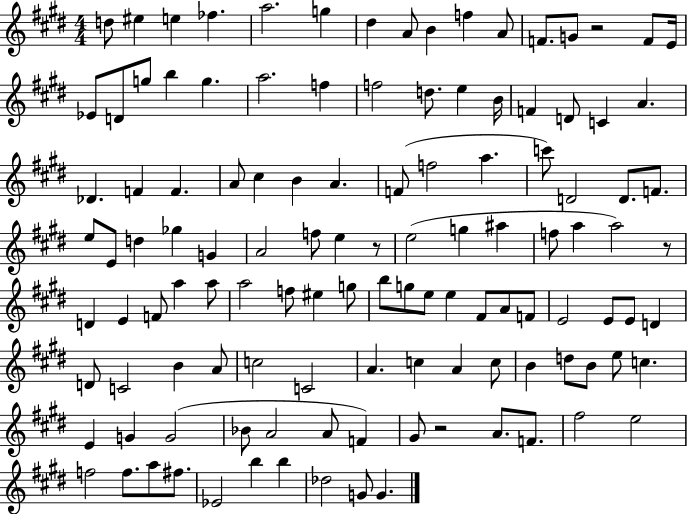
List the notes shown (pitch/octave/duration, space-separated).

D5/e E#5/q E5/q Fb5/q. A5/h. G5/q D#5/q A4/e B4/q F5/q A4/e F4/e. G4/e R/h F4/e E4/s Eb4/e D4/e G5/e B5/q G5/q. A5/h. F5/q F5/h D5/e. E5/q B4/s F4/q D4/e C4/q A4/q. Db4/q. F4/q F4/q. A4/e C#5/q B4/q A4/q. F4/e F5/h A5/q. C6/e D4/h D4/e. F4/e. E5/e E4/e D5/q Gb5/q G4/q A4/h F5/e E5/q R/e E5/h G5/q A#5/q F5/e A5/q A5/h R/e D4/q E4/q F4/e A5/q A5/e A5/h F5/e E#5/q G5/e B5/e G5/e E5/e E5/q F#4/e A4/e F4/e E4/h E4/e E4/e D4/q D4/e C4/h B4/q A4/e C5/h C4/h A4/q. C5/q A4/q C5/e B4/q D5/e B4/e E5/e C5/q. E4/q G4/q G4/h Bb4/e A4/h A4/e F4/q G#4/e R/h A4/e. F4/e. F#5/h E5/h F5/h F5/e. A5/e F#5/e. Eb4/h B5/q B5/q Db5/h G4/e G4/q.